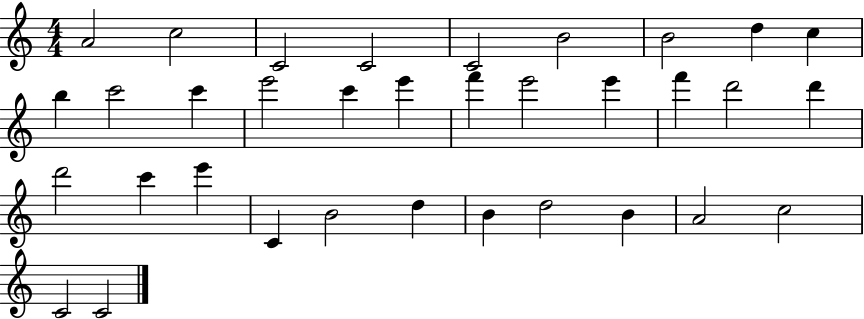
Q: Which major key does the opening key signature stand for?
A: C major